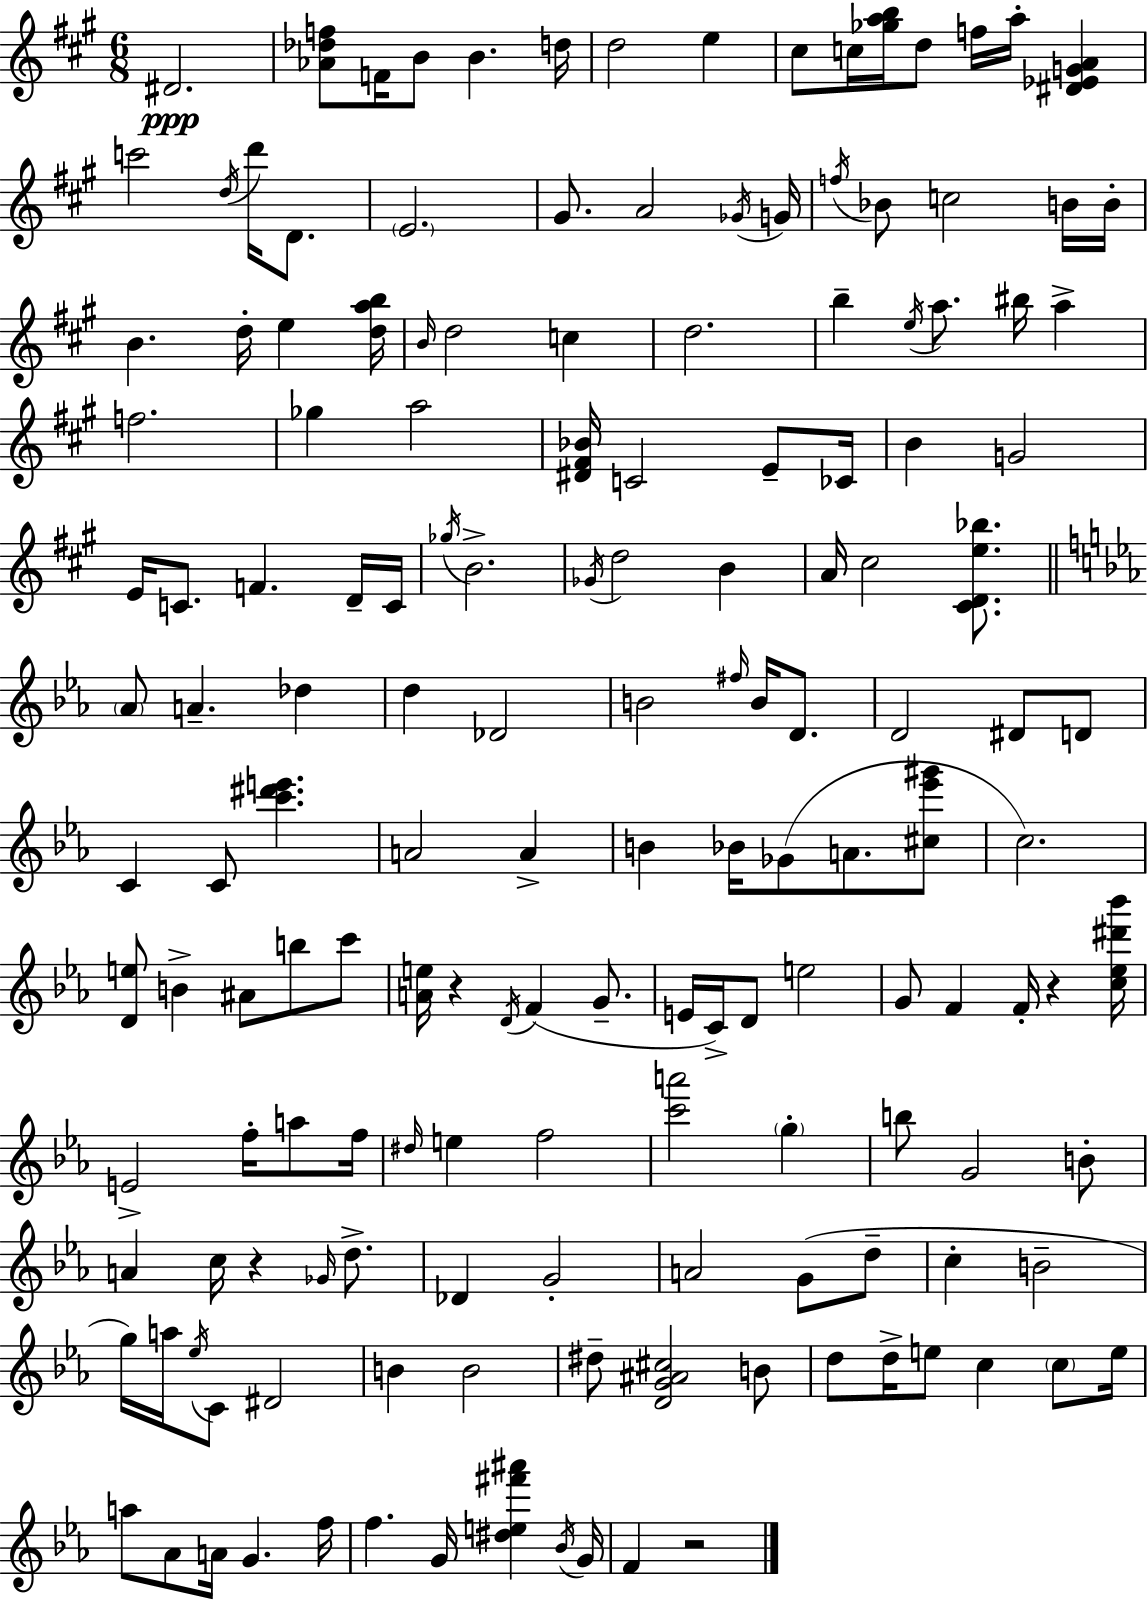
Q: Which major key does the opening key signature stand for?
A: A major